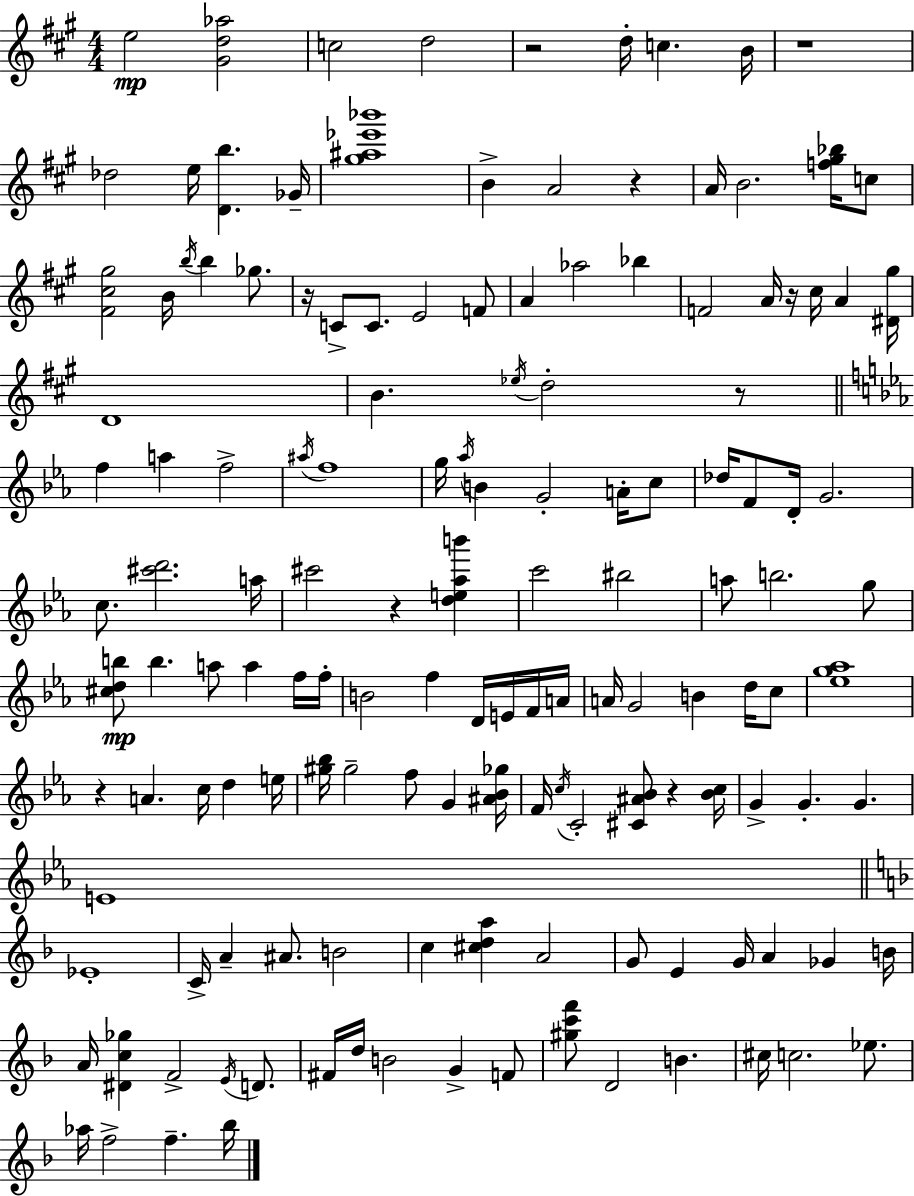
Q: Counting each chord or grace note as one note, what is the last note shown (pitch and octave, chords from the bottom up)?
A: Bb5